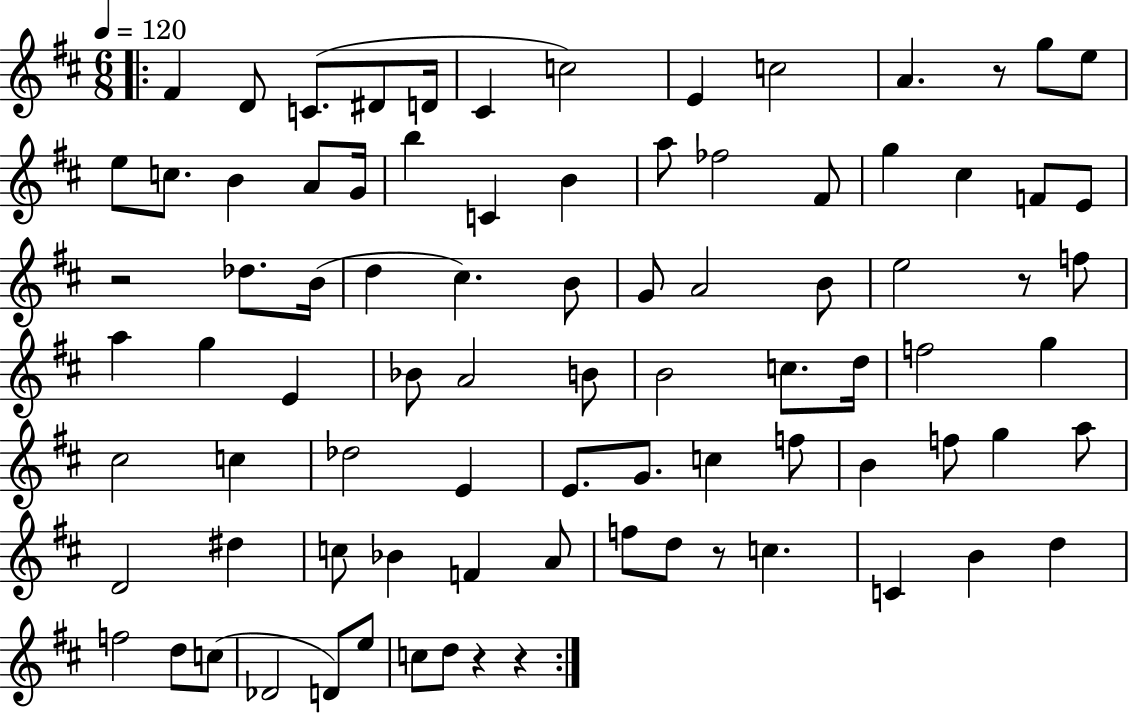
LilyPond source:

{
  \clef treble
  \numericTimeSignature
  \time 6/8
  \key d \major
  \tempo 4 = 120
  \repeat volta 2 { \bar ".|:" fis'4 d'8 c'8.( dis'8 d'16 | cis'4 c''2) | e'4 c''2 | a'4. r8 g''8 e''8 | \break e''8 c''8. b'4 a'8 g'16 | b''4 c'4 b'4 | a''8 fes''2 fis'8 | g''4 cis''4 f'8 e'8 | \break r2 des''8. b'16( | d''4 cis''4.) b'8 | g'8 a'2 b'8 | e''2 r8 f''8 | \break a''4 g''4 e'4 | bes'8 a'2 b'8 | b'2 c''8. d''16 | f''2 g''4 | \break cis''2 c''4 | des''2 e'4 | e'8. g'8. c''4 f''8 | b'4 f''8 g''4 a''8 | \break d'2 dis''4 | c''8 bes'4 f'4 a'8 | f''8 d''8 r8 c''4. | c'4 b'4 d''4 | \break f''2 d''8 c''8( | des'2 d'8) e''8 | c''8 d''8 r4 r4 | }
}